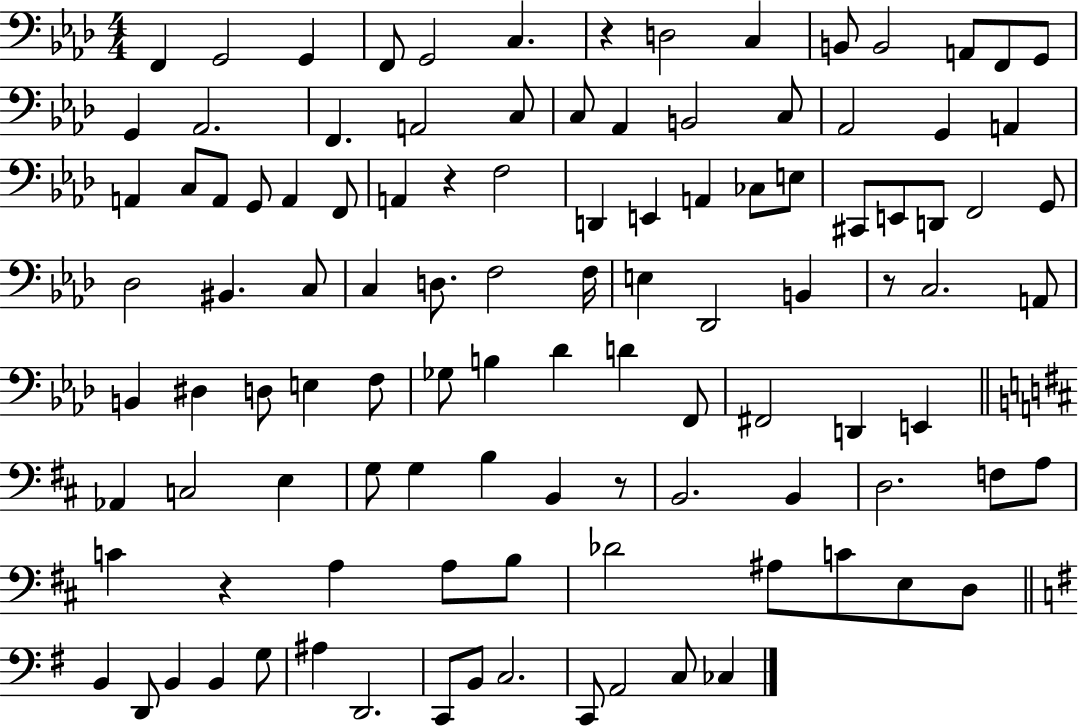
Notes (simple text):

F2/q G2/h G2/q F2/e G2/h C3/q. R/q D3/h C3/q B2/e B2/h A2/e F2/e G2/e G2/q Ab2/h. F2/q. A2/h C3/e C3/e Ab2/q B2/h C3/e Ab2/h G2/q A2/q A2/q C3/e A2/e G2/e A2/q F2/e A2/q R/q F3/h D2/q E2/q A2/q Cb3/e E3/e C#2/e E2/e D2/e F2/h G2/e Db3/h B#2/q. C3/e C3/q D3/e. F3/h F3/s E3/q Db2/h B2/q R/e C3/h. A2/e B2/q D#3/q D3/e E3/q F3/e Gb3/e B3/q Db4/q D4/q F2/e F#2/h D2/q E2/q Ab2/q C3/h E3/q G3/e G3/q B3/q B2/q R/e B2/h. B2/q D3/h. F3/e A3/e C4/q R/q A3/q A3/e B3/e Db4/h A#3/e C4/e E3/e D3/e B2/q D2/e B2/q B2/q G3/e A#3/q D2/h. C2/e B2/e C3/h. C2/e A2/h C3/e Cb3/q